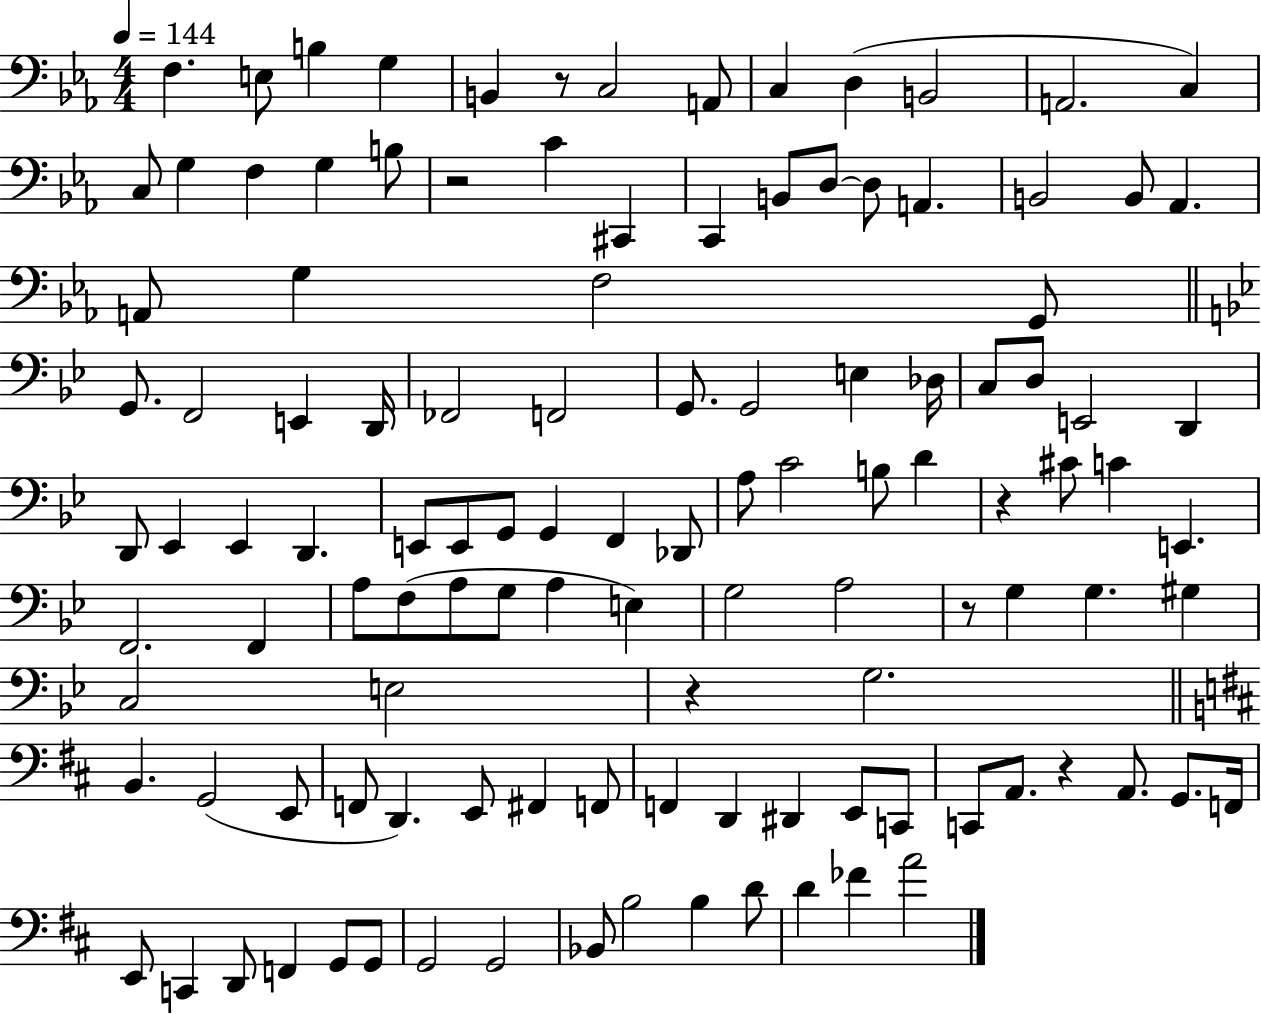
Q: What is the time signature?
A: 4/4